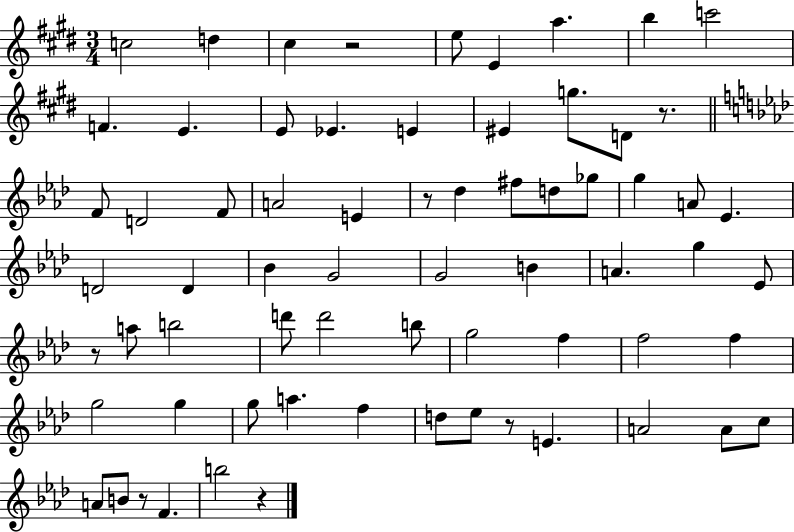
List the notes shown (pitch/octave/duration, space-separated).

C5/h D5/q C#5/q R/h E5/e E4/q A5/q. B5/q C6/h F4/q. E4/q. E4/e Eb4/q. E4/q E#4/q G5/e. D4/e R/e. F4/e D4/h F4/e A4/h E4/q R/e Db5/q F#5/e D5/e Gb5/e G5/q A4/e Eb4/q. D4/h D4/q Bb4/q G4/h G4/h B4/q A4/q. G5/q Eb4/e R/e A5/e B5/h D6/e D6/h B5/e G5/h F5/q F5/h F5/q G5/h G5/q G5/e A5/q. F5/q D5/e Eb5/e R/e E4/q. A4/h A4/e C5/e A4/e B4/e R/e F4/q. B5/h R/q